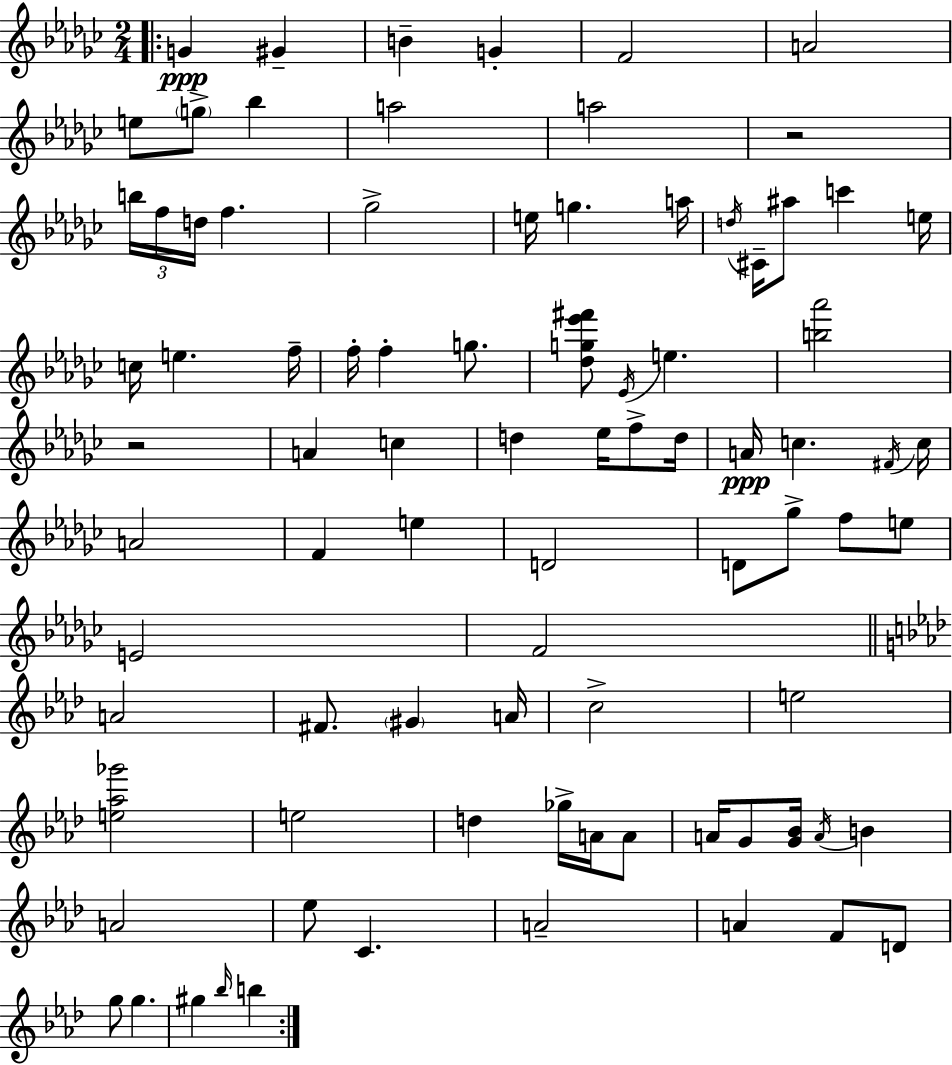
G4/q G#4/q B4/q G4/q F4/h A4/h E5/e G5/e Bb5/q A5/h A5/h R/h 3(B5/s F5/s D5/s) F5/q. Gb5/h E5/s G5/q. A5/s {D5/s} C#4/s A#5/e C6/q E5/s C5/s E5/q. F5/s F5/s F5/q G5/e. [Db5,G5,Eb6,F#6]/e {Eb4/s} E5/q. [B5,Ab6]/h R/h A4/q C5/q D5/q Eb5/s F5/e D5/s A4/s C5/q. {F#4/s} C5/s A4/h F4/q E5/q D4/h D4/e Gb5/e F5/e E5/e E4/h F4/h A4/h F#4/e. G#4/q A4/s C5/h E5/h [E5,Ab5,Gb6]/h E5/h D5/q Gb5/s A4/s A4/e A4/s G4/e [G4,Bb4]/s {A4/s} B4/q A4/h Eb5/e C4/q. A4/h A4/q F4/e D4/e G5/e G5/q. G#5/q {Bb5/s} B5/q